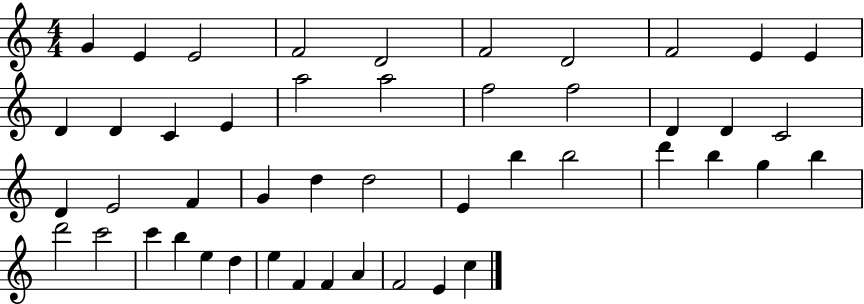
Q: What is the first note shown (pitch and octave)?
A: G4